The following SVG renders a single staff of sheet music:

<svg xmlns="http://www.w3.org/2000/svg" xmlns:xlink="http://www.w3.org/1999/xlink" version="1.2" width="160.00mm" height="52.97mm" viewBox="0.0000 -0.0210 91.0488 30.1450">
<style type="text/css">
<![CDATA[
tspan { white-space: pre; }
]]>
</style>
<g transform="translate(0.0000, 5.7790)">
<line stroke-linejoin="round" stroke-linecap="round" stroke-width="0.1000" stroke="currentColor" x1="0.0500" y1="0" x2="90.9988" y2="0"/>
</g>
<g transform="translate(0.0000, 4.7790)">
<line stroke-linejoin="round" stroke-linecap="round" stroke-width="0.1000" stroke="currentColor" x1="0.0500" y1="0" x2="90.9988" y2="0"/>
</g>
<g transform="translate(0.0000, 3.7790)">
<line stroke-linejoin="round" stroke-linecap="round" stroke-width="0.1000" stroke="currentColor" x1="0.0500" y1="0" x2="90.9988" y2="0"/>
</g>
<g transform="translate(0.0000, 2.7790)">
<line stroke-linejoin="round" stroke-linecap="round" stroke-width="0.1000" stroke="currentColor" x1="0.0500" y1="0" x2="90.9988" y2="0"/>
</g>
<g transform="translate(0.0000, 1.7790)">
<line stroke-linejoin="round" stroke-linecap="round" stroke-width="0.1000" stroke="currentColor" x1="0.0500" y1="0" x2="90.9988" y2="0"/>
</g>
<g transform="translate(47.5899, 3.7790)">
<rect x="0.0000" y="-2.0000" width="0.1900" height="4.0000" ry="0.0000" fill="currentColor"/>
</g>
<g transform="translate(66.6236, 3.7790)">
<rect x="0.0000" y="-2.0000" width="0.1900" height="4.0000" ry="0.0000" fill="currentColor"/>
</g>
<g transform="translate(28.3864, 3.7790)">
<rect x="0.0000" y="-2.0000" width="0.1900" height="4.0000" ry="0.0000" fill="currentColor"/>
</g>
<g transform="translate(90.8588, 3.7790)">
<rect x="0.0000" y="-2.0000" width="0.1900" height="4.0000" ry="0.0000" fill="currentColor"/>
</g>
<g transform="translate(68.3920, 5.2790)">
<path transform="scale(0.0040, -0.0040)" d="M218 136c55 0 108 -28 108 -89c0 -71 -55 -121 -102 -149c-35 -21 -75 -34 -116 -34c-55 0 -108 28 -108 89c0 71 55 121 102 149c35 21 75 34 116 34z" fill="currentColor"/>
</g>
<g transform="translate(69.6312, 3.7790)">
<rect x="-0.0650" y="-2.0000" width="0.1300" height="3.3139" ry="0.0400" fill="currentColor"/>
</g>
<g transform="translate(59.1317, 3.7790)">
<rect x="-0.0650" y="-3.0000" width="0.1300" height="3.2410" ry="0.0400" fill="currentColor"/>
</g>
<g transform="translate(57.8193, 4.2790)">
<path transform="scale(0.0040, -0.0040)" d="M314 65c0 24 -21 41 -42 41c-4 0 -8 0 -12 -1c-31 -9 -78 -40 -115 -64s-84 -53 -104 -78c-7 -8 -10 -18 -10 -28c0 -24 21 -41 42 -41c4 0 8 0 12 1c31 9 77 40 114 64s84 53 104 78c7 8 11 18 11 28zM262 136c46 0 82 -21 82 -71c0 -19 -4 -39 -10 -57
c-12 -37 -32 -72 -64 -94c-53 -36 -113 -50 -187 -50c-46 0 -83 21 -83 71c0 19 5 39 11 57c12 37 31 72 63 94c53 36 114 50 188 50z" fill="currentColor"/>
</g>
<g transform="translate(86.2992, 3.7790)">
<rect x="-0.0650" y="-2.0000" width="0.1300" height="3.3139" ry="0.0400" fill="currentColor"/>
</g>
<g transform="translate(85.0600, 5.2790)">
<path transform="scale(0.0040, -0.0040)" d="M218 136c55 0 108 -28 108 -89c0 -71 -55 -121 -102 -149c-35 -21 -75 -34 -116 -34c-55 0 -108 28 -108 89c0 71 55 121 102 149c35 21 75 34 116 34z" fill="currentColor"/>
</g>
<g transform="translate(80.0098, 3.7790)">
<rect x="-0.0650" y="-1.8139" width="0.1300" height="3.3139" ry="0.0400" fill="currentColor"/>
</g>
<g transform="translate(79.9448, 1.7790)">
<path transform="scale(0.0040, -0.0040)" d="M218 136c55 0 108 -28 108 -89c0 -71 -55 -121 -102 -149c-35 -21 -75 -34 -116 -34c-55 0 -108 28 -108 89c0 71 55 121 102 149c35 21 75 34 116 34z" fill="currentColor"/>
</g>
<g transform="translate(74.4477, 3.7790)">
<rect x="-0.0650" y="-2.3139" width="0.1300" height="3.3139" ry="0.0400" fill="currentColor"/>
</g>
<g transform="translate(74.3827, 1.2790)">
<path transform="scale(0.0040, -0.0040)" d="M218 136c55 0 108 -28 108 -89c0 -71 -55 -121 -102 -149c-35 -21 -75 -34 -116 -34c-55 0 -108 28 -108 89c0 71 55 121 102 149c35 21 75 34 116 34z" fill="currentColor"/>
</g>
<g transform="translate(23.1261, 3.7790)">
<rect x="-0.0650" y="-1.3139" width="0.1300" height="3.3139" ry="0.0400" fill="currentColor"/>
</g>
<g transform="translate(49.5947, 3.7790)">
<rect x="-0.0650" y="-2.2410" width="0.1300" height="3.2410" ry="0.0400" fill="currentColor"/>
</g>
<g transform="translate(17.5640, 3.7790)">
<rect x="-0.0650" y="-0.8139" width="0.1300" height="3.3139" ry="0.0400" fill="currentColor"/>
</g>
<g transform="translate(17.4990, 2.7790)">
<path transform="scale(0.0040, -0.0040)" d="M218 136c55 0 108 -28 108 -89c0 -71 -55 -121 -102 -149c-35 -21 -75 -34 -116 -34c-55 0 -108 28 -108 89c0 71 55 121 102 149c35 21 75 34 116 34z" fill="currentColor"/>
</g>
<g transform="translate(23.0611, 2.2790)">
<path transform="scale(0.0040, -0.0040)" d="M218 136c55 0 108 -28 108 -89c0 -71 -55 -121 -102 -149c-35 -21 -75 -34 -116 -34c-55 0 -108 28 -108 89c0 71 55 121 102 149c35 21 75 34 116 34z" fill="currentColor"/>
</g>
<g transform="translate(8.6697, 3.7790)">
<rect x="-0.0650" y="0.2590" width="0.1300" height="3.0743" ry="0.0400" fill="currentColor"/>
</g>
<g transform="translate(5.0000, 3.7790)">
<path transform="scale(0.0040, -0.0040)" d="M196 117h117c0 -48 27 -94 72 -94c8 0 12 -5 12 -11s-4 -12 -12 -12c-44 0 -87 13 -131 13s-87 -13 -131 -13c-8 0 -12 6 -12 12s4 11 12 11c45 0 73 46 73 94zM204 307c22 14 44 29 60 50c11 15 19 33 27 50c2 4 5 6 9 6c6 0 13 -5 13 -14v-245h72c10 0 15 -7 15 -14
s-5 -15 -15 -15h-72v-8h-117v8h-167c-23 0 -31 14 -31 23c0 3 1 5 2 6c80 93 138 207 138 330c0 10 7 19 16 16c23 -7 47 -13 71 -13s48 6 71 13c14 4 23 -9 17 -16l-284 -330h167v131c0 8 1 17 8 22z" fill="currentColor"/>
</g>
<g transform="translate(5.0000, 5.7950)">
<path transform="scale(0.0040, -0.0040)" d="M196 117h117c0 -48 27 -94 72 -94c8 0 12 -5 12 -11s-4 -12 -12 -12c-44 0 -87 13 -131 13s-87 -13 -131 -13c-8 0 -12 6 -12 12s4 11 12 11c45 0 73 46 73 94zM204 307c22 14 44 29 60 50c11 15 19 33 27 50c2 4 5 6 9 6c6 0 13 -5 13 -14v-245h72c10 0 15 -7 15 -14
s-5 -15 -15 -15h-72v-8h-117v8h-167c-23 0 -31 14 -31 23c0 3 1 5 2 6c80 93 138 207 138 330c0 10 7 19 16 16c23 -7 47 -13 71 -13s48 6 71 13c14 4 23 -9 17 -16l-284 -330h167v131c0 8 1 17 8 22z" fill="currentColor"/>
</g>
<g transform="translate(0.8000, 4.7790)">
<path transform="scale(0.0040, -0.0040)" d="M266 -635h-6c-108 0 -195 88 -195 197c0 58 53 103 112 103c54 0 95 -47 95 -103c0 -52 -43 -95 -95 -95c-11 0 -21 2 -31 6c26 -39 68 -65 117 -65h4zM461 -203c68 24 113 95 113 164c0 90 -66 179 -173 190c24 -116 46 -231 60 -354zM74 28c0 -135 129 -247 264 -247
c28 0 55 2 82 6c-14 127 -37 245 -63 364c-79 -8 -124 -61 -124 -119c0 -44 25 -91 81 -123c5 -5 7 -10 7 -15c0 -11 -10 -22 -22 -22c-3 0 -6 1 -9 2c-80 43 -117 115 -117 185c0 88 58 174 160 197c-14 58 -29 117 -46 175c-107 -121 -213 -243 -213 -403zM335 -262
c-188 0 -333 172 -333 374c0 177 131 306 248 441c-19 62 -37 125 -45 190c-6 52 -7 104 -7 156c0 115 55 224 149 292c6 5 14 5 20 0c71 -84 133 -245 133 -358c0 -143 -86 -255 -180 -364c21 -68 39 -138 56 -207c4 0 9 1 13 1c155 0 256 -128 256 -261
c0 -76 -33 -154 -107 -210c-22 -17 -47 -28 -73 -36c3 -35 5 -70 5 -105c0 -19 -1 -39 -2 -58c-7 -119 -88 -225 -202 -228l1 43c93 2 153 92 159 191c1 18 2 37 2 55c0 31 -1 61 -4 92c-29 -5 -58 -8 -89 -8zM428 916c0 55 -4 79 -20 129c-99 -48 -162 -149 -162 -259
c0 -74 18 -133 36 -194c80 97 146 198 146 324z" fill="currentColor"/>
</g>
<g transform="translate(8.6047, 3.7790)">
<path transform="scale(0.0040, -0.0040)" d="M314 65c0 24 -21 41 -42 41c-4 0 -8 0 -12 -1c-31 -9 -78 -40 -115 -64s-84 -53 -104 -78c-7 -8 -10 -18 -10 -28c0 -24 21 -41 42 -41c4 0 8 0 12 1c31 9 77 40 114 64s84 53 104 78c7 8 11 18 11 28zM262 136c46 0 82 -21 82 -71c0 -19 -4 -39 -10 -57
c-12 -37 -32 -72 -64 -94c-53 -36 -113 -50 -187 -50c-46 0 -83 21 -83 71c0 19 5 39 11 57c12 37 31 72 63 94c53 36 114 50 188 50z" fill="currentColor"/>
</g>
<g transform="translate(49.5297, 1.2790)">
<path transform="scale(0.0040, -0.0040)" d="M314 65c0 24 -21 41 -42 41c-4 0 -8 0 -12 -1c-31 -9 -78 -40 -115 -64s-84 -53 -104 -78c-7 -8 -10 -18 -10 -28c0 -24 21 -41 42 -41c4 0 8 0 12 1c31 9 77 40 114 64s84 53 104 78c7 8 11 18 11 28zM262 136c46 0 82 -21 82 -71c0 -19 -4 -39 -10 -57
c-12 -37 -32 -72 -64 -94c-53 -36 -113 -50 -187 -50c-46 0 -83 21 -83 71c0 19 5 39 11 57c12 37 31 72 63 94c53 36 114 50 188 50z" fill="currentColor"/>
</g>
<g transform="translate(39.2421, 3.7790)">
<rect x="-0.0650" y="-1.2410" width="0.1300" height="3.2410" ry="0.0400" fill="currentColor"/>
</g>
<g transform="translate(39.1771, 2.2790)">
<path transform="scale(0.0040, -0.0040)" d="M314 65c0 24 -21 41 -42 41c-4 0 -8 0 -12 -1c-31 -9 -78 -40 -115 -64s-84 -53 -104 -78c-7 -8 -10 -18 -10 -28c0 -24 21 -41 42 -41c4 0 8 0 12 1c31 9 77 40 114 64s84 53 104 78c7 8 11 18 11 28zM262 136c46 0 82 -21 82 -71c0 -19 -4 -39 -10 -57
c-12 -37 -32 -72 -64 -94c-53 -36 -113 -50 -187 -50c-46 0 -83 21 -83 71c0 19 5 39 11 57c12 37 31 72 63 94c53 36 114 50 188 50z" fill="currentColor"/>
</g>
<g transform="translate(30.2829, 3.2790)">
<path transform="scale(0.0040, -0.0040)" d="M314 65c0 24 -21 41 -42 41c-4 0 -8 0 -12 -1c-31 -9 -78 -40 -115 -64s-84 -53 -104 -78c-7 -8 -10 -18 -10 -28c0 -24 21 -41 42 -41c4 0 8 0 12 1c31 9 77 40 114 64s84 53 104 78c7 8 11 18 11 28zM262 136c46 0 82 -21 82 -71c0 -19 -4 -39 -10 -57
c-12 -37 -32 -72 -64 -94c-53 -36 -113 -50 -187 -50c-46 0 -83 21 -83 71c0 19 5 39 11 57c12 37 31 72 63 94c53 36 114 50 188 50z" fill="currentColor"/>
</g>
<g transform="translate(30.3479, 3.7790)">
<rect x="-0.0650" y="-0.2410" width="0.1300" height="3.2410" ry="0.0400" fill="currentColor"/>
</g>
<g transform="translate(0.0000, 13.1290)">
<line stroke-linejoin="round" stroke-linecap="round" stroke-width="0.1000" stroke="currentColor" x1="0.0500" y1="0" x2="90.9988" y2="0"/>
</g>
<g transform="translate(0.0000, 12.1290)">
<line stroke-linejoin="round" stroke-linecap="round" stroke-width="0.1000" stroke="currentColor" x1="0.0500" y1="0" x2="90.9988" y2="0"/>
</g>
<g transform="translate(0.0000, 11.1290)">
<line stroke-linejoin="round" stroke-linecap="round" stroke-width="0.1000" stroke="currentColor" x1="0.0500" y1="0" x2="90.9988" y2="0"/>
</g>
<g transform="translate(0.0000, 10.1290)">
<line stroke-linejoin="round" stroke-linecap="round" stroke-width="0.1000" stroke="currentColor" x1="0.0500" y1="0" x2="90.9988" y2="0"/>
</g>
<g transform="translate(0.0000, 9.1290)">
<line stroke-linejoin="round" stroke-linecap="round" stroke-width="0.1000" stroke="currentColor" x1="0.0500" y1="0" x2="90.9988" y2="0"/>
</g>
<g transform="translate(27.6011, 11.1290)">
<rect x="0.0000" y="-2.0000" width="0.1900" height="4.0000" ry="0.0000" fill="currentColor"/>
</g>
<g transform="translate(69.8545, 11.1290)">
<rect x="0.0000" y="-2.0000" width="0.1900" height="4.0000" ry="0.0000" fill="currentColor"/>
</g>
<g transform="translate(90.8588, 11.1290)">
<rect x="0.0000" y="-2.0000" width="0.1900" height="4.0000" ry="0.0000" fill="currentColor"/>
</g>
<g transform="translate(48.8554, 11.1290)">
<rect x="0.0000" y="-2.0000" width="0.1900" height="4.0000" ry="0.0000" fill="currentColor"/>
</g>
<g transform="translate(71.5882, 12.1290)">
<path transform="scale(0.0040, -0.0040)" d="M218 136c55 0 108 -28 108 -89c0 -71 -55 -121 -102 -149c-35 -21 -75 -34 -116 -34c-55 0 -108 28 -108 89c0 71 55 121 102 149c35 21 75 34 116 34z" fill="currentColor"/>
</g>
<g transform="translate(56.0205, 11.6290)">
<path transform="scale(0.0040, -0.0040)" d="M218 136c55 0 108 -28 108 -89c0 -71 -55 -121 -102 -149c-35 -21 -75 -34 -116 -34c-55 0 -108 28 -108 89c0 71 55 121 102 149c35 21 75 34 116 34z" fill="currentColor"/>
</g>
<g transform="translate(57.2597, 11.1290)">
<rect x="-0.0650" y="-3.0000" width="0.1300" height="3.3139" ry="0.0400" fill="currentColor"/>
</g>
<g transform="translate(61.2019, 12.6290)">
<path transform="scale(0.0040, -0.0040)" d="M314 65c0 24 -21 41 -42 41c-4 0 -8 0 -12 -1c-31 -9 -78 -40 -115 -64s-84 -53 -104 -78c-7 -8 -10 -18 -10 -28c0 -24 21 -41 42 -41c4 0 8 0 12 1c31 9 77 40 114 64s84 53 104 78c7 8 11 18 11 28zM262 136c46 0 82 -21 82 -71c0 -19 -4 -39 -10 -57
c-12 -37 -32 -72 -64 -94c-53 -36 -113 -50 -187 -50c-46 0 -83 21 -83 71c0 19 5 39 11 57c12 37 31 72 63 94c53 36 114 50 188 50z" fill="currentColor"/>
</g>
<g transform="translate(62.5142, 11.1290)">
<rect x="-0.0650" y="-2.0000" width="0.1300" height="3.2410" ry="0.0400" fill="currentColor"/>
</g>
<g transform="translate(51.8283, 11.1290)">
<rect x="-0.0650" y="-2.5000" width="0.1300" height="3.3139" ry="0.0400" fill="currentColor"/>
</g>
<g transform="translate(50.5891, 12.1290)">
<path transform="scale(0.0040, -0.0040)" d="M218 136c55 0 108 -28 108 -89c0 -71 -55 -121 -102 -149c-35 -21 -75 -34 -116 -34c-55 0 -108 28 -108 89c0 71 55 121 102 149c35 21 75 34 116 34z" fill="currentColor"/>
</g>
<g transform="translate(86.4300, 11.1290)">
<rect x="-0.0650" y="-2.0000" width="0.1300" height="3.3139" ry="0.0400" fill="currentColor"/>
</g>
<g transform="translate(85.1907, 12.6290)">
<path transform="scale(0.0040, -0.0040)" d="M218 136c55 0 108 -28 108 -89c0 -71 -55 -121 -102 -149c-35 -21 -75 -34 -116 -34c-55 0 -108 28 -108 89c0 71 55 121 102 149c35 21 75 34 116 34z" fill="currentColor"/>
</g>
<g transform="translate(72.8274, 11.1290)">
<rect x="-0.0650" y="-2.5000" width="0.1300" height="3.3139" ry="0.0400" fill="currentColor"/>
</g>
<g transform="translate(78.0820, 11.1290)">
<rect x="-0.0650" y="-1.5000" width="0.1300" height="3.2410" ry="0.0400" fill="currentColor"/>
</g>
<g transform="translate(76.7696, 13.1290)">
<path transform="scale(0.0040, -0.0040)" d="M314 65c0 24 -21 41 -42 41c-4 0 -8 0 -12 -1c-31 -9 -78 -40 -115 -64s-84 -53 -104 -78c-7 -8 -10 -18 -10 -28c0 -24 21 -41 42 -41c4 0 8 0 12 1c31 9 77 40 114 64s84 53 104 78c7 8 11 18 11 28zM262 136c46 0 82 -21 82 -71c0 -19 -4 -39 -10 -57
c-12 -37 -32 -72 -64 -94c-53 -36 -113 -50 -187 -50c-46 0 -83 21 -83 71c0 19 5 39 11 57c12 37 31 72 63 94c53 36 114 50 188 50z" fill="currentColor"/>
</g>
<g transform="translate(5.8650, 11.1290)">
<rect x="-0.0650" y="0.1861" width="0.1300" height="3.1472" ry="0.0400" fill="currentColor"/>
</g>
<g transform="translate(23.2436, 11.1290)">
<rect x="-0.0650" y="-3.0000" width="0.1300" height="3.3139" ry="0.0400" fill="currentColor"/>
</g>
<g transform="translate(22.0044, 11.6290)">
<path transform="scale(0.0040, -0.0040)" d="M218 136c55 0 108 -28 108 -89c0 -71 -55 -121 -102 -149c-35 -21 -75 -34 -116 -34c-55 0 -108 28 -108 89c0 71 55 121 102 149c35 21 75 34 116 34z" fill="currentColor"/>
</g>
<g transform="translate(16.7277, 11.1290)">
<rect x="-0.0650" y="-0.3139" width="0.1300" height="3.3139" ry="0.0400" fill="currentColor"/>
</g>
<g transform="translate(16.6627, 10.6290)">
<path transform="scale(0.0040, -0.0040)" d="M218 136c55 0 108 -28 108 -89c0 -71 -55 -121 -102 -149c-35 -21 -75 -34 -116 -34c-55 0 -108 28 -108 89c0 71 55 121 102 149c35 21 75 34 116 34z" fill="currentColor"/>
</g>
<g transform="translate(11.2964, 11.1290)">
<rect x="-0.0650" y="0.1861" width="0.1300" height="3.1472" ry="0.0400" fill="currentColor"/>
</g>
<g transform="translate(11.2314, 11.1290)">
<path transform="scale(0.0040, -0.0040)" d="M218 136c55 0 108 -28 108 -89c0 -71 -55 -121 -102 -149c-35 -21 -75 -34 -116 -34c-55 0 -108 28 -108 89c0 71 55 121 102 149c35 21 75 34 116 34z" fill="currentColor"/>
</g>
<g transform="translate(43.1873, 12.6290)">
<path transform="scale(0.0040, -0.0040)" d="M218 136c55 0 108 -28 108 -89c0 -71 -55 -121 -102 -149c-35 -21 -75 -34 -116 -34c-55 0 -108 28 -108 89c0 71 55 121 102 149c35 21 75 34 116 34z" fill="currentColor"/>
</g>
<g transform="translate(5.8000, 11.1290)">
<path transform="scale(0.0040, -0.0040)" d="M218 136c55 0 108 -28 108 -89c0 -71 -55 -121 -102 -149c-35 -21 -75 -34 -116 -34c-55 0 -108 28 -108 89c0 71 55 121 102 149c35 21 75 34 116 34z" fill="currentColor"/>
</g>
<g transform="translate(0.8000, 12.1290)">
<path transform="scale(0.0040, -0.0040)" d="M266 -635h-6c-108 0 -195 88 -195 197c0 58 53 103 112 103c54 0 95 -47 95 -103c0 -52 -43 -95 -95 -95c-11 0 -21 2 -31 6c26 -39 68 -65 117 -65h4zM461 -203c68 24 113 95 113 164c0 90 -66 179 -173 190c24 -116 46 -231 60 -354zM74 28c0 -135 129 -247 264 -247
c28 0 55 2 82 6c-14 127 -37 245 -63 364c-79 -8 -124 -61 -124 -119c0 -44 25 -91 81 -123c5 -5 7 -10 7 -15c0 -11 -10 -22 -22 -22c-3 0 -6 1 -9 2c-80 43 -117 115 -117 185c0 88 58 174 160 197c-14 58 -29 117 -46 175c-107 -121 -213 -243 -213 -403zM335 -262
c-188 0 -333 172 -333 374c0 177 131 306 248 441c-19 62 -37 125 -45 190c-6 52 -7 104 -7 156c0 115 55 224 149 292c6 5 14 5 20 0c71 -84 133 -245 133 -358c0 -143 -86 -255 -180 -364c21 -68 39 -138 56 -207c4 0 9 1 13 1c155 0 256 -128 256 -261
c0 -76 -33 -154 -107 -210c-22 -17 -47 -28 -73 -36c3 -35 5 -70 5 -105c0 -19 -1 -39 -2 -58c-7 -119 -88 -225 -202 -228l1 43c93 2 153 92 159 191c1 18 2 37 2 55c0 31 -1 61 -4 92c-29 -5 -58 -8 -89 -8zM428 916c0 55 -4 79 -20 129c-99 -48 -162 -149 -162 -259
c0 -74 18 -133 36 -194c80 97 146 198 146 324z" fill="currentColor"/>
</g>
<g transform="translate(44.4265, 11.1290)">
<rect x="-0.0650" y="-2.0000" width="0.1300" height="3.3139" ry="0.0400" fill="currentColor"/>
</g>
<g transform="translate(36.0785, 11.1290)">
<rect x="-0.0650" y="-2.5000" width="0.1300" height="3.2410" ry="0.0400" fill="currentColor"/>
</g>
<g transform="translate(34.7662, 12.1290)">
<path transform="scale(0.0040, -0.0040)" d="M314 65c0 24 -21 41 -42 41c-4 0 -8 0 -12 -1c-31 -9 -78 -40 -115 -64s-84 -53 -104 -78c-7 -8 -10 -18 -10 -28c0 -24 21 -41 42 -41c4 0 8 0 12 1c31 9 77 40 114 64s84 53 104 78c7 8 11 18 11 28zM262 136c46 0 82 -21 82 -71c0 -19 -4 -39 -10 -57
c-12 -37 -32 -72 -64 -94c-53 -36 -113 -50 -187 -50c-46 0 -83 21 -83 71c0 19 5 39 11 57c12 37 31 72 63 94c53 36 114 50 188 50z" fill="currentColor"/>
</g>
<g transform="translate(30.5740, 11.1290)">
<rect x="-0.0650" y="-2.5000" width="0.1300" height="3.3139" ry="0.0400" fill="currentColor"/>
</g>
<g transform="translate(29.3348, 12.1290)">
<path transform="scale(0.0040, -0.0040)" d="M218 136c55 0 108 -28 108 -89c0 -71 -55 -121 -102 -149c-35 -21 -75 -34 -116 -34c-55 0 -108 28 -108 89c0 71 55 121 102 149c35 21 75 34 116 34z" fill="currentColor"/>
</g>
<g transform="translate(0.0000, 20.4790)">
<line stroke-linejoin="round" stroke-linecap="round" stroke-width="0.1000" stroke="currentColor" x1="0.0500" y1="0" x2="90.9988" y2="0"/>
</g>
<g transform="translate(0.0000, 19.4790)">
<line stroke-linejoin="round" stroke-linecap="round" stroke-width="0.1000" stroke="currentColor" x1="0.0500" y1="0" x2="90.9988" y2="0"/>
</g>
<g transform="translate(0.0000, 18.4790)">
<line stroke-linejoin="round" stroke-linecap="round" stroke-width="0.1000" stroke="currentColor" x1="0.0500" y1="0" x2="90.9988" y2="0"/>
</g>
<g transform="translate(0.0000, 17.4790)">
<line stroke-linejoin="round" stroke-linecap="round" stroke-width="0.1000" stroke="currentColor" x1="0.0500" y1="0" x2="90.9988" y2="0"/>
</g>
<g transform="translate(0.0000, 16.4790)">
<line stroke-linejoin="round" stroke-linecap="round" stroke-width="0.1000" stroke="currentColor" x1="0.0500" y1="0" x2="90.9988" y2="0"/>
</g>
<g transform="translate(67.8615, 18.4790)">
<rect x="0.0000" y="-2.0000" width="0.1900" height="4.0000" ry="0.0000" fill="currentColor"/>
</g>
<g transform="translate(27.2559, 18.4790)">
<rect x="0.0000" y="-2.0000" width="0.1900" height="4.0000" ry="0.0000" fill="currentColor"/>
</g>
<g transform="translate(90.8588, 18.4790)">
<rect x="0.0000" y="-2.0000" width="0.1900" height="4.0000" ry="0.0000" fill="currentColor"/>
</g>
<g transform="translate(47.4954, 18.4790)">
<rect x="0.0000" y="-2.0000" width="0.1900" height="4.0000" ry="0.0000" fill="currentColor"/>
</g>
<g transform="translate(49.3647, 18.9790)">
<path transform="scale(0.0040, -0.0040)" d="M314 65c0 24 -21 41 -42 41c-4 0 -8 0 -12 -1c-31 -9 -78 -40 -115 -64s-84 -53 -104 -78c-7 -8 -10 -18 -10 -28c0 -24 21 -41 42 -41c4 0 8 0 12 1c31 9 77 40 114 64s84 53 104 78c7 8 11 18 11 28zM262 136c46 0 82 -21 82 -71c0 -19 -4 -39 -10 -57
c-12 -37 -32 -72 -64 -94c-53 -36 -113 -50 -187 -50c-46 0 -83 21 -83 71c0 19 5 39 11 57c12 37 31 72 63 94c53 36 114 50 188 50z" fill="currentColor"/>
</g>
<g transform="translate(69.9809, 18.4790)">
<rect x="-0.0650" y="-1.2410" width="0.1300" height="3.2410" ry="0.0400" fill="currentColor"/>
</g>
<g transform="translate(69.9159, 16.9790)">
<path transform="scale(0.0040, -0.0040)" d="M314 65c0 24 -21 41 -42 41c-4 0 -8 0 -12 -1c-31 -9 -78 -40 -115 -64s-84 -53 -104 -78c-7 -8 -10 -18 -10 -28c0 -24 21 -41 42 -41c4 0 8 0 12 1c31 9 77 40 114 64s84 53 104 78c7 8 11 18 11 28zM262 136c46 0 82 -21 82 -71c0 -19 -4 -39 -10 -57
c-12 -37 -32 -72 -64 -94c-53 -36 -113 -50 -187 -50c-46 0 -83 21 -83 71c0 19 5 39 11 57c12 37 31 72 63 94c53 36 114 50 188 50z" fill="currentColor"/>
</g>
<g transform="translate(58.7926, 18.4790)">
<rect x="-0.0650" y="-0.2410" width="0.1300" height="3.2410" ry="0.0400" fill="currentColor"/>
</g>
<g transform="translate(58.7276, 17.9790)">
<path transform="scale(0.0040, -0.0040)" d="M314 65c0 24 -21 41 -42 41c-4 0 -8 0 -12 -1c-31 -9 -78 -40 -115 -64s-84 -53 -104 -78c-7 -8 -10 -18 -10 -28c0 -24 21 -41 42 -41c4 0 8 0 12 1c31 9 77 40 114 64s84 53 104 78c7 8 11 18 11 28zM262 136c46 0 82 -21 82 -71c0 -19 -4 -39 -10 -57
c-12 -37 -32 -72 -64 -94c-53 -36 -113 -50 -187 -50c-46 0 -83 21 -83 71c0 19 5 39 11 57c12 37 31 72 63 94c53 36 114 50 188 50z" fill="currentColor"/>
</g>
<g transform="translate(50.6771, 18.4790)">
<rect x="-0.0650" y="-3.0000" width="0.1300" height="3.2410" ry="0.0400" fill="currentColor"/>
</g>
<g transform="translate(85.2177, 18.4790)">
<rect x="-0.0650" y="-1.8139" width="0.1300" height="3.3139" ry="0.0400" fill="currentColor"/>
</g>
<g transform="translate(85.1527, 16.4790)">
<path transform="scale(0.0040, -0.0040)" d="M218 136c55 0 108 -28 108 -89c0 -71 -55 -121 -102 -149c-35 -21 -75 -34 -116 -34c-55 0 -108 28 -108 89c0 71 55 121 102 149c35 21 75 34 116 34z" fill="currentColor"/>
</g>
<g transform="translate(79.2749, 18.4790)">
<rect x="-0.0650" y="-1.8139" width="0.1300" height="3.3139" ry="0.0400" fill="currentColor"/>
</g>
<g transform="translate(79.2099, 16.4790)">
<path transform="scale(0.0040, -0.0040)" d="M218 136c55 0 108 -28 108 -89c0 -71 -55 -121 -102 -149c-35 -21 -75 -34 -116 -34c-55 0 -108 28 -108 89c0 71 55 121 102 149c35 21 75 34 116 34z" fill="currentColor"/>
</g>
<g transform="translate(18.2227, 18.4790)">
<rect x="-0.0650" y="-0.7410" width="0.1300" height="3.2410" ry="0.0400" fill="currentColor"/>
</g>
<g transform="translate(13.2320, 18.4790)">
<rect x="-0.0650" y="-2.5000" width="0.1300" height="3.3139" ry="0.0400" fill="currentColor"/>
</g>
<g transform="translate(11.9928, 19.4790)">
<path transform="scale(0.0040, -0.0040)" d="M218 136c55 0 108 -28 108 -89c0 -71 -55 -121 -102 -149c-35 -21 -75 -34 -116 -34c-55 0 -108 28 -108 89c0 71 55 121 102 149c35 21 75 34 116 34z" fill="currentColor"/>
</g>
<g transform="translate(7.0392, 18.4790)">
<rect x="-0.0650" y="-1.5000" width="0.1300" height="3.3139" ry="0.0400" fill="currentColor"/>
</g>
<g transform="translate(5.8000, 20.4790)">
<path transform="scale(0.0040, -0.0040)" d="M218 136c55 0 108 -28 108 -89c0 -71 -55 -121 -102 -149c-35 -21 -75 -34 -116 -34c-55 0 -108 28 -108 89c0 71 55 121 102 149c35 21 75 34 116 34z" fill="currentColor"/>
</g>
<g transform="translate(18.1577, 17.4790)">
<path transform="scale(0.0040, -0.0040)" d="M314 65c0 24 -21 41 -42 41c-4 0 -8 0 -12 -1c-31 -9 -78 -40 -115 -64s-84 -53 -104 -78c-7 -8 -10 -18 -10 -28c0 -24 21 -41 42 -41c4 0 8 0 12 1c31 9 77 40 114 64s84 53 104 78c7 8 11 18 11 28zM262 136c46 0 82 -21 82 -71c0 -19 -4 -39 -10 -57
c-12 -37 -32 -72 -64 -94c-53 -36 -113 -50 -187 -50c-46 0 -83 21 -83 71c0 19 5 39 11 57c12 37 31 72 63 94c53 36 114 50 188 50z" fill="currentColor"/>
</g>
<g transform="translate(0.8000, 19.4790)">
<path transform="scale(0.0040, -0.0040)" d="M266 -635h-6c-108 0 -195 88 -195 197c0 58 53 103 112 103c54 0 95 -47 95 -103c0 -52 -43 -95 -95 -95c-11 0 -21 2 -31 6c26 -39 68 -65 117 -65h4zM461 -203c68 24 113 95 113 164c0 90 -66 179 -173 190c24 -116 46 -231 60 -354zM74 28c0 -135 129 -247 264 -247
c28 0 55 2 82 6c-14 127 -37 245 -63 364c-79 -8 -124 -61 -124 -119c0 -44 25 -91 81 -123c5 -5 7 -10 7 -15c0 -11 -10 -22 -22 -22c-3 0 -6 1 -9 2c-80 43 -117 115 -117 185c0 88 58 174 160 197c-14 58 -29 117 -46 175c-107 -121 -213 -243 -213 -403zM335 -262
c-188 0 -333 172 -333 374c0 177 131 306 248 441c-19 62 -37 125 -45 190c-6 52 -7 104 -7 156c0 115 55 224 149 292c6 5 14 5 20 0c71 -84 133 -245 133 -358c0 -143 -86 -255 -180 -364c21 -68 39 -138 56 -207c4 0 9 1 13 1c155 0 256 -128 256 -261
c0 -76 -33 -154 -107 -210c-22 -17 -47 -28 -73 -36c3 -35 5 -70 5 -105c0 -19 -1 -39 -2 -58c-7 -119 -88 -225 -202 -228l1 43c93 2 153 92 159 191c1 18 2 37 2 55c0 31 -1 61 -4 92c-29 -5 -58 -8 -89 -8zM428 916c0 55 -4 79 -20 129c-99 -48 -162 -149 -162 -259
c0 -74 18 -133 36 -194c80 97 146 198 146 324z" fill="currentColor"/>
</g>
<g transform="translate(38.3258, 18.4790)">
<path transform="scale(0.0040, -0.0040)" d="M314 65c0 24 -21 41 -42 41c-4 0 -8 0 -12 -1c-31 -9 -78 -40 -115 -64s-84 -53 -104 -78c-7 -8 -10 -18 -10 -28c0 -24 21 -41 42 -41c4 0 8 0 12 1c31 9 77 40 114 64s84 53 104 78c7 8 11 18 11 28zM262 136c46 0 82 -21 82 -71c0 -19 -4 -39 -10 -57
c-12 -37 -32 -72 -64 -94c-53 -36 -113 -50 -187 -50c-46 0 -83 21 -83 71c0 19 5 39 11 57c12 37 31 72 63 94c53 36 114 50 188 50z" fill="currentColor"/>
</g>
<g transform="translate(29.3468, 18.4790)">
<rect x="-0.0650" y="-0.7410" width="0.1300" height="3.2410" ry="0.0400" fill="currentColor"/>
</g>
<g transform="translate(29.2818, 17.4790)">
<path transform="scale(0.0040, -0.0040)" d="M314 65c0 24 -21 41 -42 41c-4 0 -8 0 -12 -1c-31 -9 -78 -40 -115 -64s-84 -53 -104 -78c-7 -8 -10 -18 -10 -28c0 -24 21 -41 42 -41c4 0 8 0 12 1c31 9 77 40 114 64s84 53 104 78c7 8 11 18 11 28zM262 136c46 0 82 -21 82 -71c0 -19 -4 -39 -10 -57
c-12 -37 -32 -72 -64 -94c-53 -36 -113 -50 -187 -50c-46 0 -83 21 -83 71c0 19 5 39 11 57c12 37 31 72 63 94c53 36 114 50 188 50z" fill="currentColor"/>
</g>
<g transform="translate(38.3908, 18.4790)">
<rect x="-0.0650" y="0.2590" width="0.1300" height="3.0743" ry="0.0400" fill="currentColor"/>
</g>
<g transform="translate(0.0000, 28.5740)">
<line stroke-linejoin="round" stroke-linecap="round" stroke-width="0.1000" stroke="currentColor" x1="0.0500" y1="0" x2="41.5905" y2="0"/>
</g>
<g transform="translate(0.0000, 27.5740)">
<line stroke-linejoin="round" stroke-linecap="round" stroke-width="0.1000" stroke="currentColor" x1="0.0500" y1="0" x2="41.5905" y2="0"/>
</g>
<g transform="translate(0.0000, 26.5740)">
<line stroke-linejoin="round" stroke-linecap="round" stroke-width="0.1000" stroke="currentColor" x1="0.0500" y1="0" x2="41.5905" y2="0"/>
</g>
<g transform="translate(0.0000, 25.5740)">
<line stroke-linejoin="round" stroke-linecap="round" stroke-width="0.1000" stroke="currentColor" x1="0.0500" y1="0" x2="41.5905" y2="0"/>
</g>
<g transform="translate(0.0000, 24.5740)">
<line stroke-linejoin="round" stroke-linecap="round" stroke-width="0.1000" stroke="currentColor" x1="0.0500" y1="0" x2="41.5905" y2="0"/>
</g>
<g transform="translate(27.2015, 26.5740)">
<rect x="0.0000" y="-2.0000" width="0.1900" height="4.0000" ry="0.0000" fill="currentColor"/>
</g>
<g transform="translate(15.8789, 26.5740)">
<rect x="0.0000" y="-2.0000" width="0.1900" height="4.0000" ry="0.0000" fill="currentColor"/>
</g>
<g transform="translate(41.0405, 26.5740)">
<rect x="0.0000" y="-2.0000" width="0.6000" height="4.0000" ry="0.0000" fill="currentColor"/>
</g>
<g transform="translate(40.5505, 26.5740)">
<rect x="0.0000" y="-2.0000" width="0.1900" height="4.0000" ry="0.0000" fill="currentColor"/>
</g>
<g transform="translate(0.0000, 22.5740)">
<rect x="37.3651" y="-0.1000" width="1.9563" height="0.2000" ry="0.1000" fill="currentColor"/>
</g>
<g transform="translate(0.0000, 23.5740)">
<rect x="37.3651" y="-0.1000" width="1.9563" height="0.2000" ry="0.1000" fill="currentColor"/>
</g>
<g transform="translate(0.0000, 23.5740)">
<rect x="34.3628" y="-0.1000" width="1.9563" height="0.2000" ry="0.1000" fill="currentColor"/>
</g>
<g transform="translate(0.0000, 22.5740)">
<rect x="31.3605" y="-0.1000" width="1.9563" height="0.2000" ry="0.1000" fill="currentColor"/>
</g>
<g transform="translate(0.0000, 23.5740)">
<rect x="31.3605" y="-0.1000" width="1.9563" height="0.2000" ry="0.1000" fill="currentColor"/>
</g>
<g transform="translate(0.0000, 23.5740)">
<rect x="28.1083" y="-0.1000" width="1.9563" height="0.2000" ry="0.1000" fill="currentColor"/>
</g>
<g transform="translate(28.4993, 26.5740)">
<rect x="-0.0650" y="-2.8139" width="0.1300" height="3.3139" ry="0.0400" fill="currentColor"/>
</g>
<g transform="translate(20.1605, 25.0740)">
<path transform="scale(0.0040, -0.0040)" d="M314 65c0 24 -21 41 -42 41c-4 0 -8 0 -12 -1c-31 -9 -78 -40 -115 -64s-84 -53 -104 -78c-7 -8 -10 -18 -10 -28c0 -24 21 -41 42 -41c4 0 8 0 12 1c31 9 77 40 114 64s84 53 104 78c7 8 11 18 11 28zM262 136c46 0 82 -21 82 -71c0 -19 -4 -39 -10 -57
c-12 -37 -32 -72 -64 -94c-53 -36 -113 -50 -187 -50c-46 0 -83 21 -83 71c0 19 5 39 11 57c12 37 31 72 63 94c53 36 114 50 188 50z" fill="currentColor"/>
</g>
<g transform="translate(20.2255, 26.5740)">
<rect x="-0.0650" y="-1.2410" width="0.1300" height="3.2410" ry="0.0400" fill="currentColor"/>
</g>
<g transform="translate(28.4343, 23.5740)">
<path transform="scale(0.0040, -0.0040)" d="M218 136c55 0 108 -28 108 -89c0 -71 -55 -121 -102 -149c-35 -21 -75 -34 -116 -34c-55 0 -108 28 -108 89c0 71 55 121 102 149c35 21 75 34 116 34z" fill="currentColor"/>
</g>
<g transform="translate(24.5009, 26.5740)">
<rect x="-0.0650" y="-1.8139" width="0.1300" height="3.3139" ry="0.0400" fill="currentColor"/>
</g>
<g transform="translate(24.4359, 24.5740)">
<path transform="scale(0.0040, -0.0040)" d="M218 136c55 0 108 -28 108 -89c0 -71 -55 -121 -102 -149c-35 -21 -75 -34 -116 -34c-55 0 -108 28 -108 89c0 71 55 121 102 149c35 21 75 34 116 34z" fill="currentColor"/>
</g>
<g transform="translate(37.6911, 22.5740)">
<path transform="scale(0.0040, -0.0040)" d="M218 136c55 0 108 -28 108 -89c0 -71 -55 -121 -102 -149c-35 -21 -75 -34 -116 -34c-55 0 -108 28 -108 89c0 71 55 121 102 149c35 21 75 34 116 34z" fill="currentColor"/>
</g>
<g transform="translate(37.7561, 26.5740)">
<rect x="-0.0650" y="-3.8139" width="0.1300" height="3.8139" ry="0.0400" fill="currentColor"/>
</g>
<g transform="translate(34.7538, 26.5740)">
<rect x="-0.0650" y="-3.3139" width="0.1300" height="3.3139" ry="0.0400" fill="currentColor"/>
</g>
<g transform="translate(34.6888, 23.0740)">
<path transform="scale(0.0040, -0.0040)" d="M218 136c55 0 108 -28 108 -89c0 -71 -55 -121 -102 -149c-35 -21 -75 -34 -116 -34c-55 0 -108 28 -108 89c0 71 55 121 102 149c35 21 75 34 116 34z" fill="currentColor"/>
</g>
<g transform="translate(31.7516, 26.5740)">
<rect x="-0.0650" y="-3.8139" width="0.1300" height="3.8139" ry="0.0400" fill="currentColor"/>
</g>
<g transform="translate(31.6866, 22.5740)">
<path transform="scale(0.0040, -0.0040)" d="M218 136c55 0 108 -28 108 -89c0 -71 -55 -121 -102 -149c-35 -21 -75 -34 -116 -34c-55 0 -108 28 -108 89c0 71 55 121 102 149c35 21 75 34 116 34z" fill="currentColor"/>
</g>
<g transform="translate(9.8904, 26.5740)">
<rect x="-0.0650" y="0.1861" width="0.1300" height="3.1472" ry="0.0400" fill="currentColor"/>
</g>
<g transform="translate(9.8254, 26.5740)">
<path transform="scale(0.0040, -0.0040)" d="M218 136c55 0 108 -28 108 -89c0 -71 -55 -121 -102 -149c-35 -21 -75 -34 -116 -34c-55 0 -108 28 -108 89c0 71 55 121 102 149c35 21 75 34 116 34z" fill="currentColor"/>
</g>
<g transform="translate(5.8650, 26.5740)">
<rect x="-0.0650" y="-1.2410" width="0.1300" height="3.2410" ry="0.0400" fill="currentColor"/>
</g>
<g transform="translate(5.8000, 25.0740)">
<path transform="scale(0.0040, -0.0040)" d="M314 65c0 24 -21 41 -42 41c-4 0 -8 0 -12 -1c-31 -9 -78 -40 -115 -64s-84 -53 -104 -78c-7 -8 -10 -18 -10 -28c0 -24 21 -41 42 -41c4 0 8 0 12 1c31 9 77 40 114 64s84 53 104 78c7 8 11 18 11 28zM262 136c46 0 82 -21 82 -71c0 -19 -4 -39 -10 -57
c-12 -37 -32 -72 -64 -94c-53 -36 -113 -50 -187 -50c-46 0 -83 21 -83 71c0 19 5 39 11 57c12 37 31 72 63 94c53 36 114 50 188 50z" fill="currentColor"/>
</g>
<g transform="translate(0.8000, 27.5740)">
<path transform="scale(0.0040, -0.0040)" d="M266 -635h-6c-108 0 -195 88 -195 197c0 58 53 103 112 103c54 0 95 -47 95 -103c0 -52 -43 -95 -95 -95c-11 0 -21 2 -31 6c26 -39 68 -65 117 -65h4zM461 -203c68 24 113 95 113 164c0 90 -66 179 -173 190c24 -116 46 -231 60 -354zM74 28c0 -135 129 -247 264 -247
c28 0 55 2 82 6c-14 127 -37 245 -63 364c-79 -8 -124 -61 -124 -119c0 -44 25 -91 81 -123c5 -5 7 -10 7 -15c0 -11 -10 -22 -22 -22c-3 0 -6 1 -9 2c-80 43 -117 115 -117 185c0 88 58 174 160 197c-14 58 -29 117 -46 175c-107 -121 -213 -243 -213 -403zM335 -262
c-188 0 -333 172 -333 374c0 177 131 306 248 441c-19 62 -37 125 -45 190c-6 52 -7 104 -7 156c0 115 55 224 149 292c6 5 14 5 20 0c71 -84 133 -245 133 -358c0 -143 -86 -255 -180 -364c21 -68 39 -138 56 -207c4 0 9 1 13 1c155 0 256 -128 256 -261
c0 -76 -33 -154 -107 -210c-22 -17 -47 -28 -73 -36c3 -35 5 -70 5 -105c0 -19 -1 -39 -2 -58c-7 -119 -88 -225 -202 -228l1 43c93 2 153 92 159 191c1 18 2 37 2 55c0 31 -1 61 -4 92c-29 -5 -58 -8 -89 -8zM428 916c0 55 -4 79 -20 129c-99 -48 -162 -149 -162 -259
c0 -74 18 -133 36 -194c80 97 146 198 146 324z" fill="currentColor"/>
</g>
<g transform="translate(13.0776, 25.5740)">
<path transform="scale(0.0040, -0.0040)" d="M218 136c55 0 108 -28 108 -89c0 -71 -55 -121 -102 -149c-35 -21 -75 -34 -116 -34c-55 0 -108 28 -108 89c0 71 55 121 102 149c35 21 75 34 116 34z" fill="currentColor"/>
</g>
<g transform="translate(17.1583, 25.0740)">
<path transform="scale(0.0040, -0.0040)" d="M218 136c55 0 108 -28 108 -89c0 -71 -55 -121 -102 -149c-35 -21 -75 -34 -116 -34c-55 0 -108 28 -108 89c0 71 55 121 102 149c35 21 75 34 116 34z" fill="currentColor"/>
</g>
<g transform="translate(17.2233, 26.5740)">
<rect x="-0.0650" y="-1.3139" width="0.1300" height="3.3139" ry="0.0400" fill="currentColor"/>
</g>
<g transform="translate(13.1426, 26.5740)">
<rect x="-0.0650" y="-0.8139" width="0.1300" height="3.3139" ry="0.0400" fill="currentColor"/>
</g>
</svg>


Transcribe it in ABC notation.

X:1
T:
M:4/4
L:1/8
K:C
B4 d2 e2 | c4 e4 | g4 A4 | F2 g2 f2 F2 |
B2 B2 c2 A2 | G2 G4 F2 | G2 A2 F4 | G2 E4 F2 |
E2 G2 d4 | d4 B4 | A4 c4 | e4 f2 f2 |
e4 B2 d2 | e2 e4 f2 | a2 c'2 b2 c'2 |]